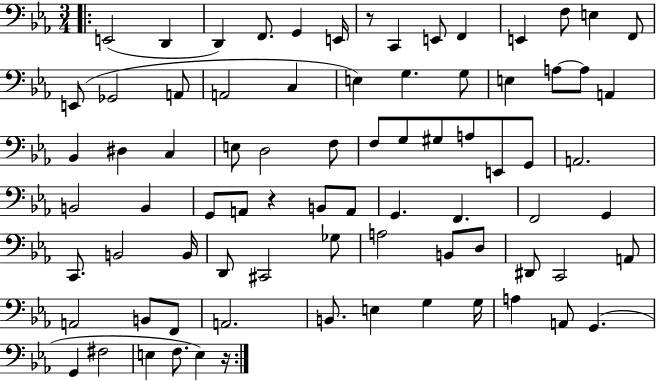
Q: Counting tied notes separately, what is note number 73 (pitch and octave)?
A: F#3